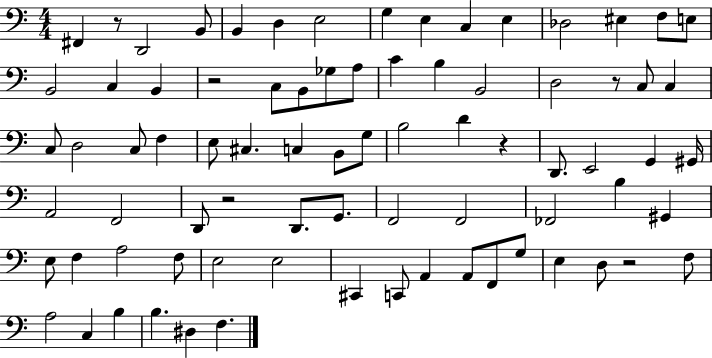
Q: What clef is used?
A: bass